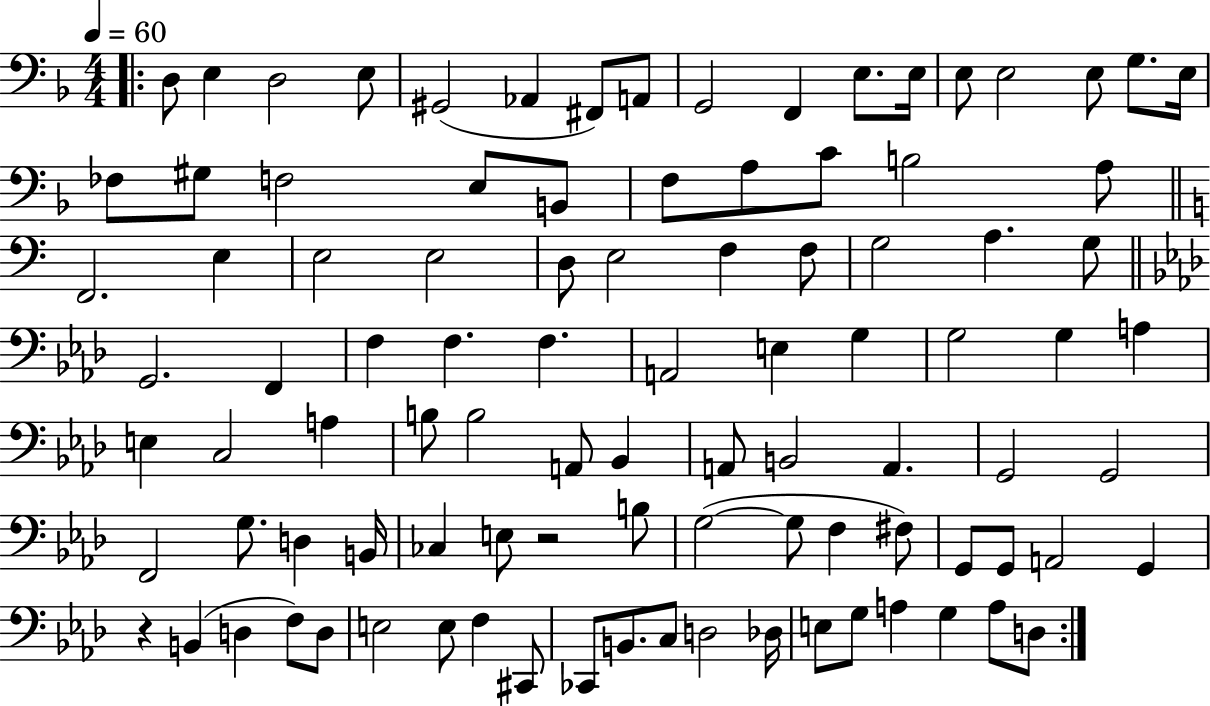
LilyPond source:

{
  \clef bass
  \numericTimeSignature
  \time 4/4
  \key f \major
  \tempo 4 = 60
  \repeat volta 2 { \bar ".|:" d8 e4 d2 e8 | gis,2( aes,4 fis,8) a,8 | g,2 f,4 e8. e16 | e8 e2 e8 g8. e16 | \break fes8 gis8 f2 e8 b,8 | f8 a8 c'8 b2 a8 | \bar "||" \break \key c \major f,2. e4 | e2 e2 | d8 e2 f4 f8 | g2 a4. g8 | \break \bar "||" \break \key aes \major g,2. f,4 | f4 f4. f4. | a,2 e4 g4 | g2 g4 a4 | \break e4 c2 a4 | b8 b2 a,8 bes,4 | a,8 b,2 a,4. | g,2 g,2 | \break f,2 g8. d4 b,16 | ces4 e8 r2 b8 | g2~( g8 f4 fis8) | g,8 g,8 a,2 g,4 | \break r4 b,4( d4 f8) d8 | e2 e8 f4 cis,8 | ces,8 b,8. c8 d2 des16 | e8 g8 a4 g4 a8 d8 | \break }
}